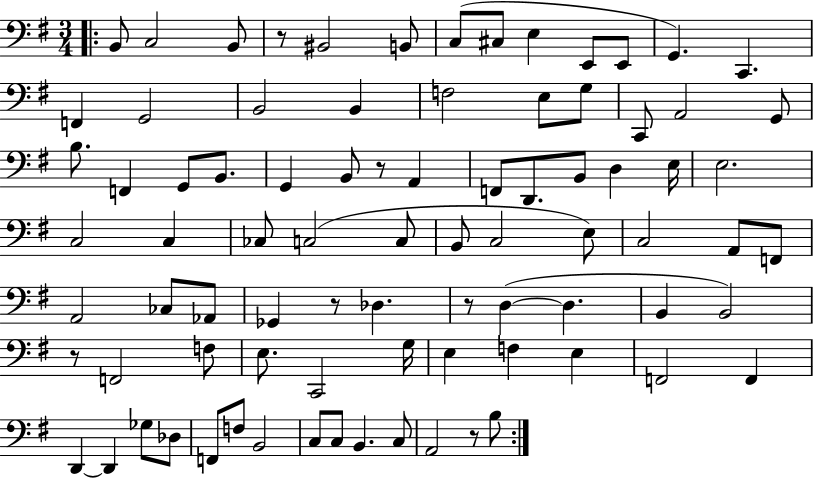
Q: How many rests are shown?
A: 6